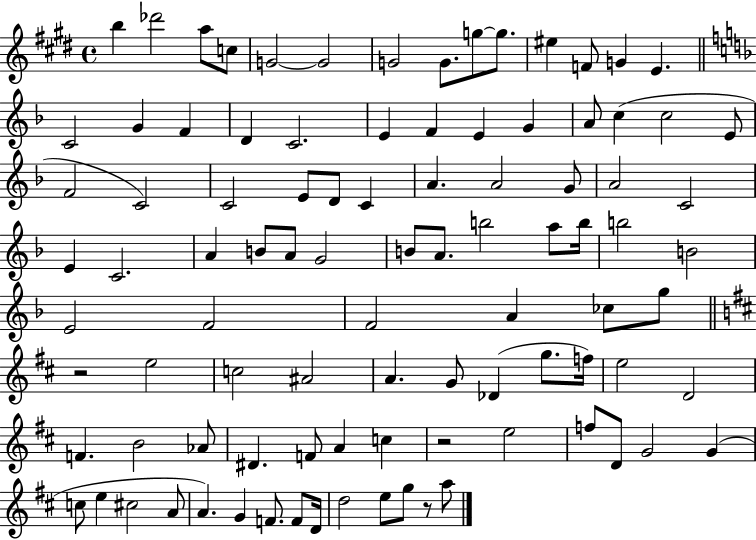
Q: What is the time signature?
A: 4/4